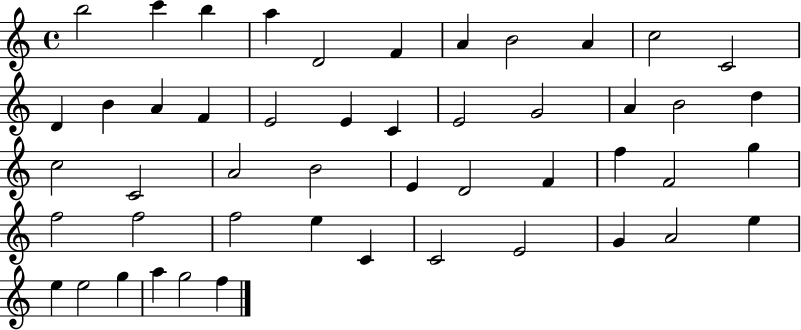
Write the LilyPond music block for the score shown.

{
  \clef treble
  \time 4/4
  \defaultTimeSignature
  \key c \major
  b''2 c'''4 b''4 | a''4 d'2 f'4 | a'4 b'2 a'4 | c''2 c'2 | \break d'4 b'4 a'4 f'4 | e'2 e'4 c'4 | e'2 g'2 | a'4 b'2 d''4 | \break c''2 c'2 | a'2 b'2 | e'4 d'2 f'4 | f''4 f'2 g''4 | \break f''2 f''2 | f''2 e''4 c'4 | c'2 e'2 | g'4 a'2 e''4 | \break e''4 e''2 g''4 | a''4 g''2 f''4 | \bar "|."
}